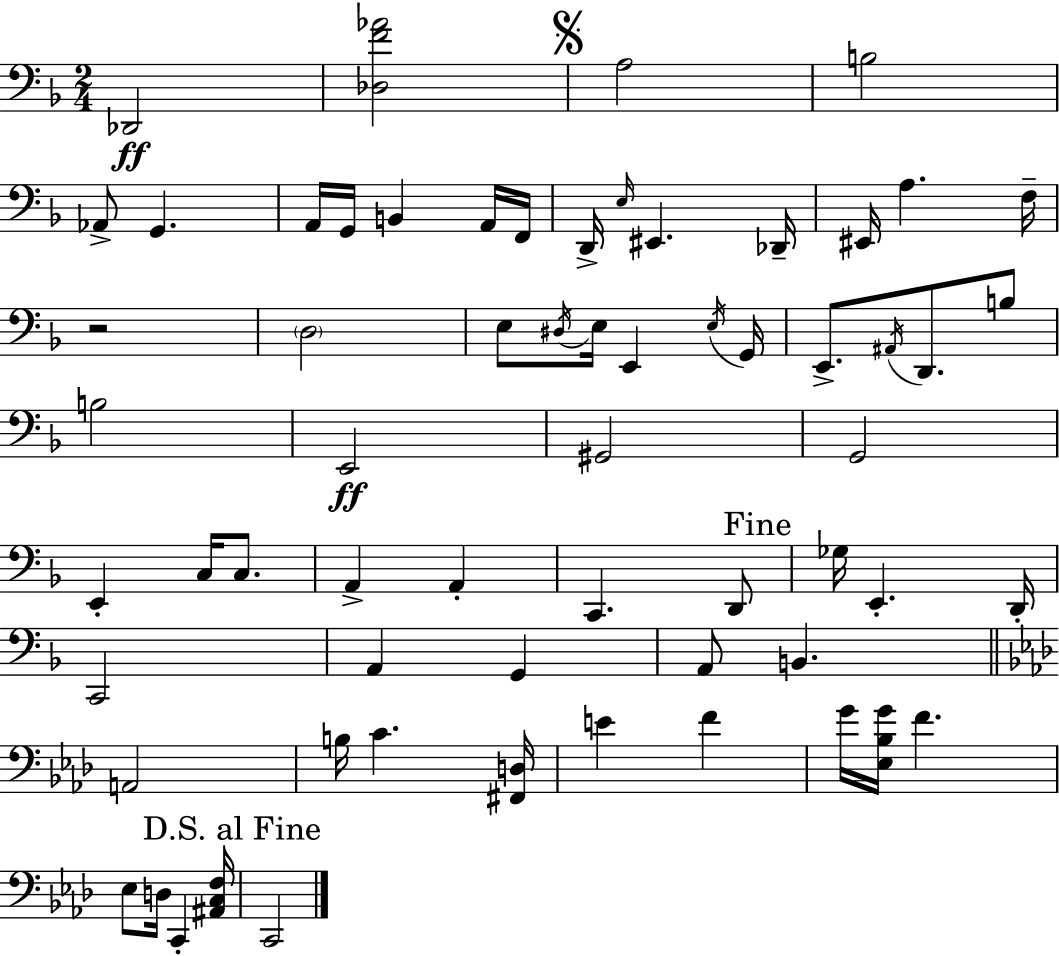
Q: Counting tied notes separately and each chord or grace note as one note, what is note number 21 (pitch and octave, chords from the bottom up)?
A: D#3